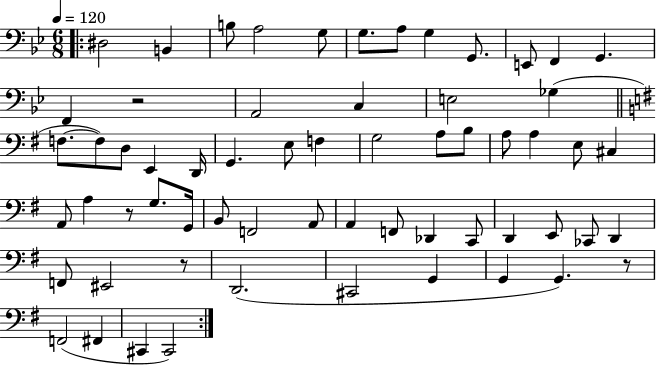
{
  \clef bass
  \numericTimeSignature
  \time 6/8
  \key bes \major
  \tempo 4 = 120
  \repeat volta 2 { \bar ".|:" dis2 b,4 | b8 a2 g8 | g8. a8 g4 g,8. | e,8 f,4 g,4. | \break f,4 r2 | a,2 c4 | e2 ges4( | \bar "||" \break \key e \minor f8.~ f8) d8 e,4 d,16 | g,4. e8 f4 | g2 a8 b8 | a8 a4 e8 cis4 | \break a,8 a4 r8 g8. g,16 | b,8 f,2 a,8 | a,4 f,8 des,4 c,8 | d,4 e,8 ces,8 d,4 | \break f,8 eis,2 r8 | d,2.( | cis,2 g,4 | g,4 g,4.) r8 | \break f,2( fis,4 | cis,4 cis,2) | }
}